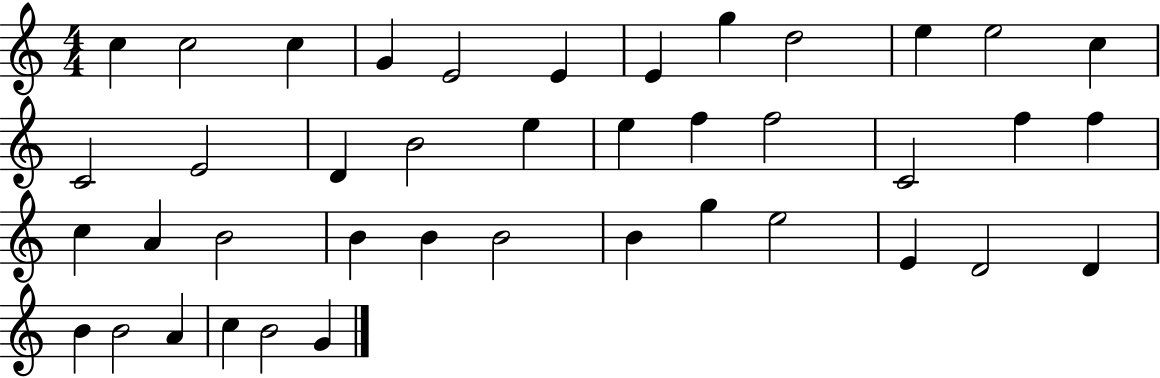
X:1
T:
M:4/4
L:1/8
K:C
c2 c4 c2 | G2 E4 E2 | E2 g2 d4 | e2 e4 c2 |
C4 E4 | D2 B4 e2 | e2 f2 f4 | C4 f2 f2 |
c2 A2 B4 | B2 B2 B4 | B2 g2 e4 | E2 D4 D2 |
B2 B4 A2 | c2 B4 G2 |]